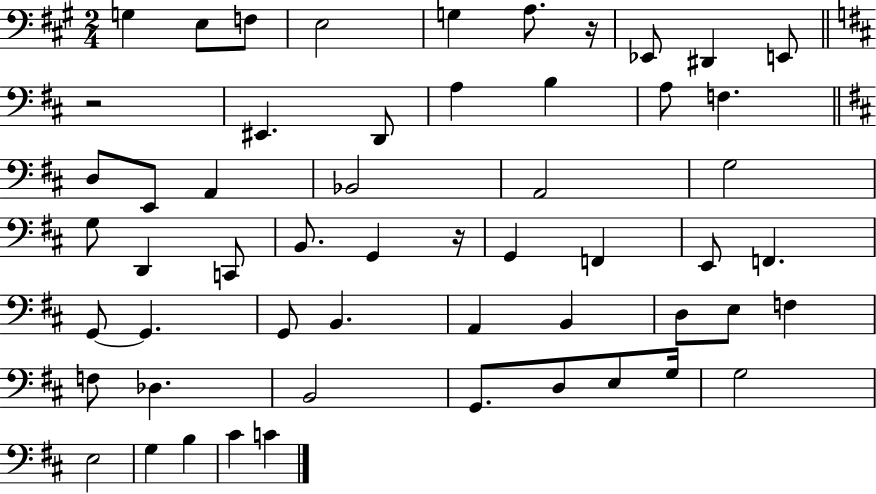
G3/q E3/e F3/e E3/h G3/q A3/e. R/s Eb2/e D#2/q E2/e R/h E#2/q. D2/e A3/q B3/q A3/e F3/q. D3/e E2/e A2/q Bb2/h A2/h G3/h G3/e D2/q C2/e B2/e. G2/q R/s G2/q F2/q E2/e F2/q. G2/e G2/q. G2/e B2/q. A2/q B2/q D3/e E3/e F3/q F3/e Db3/q. B2/h G2/e. D3/e E3/e G3/s G3/h E3/h G3/q B3/q C#4/q C4/q